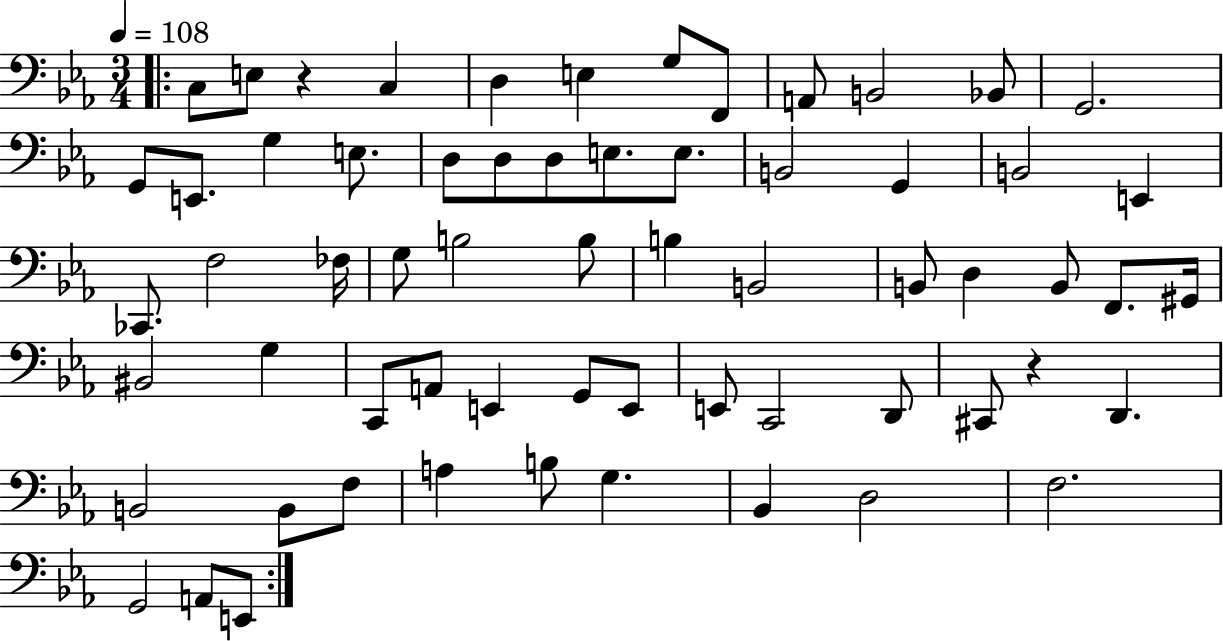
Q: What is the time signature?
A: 3/4